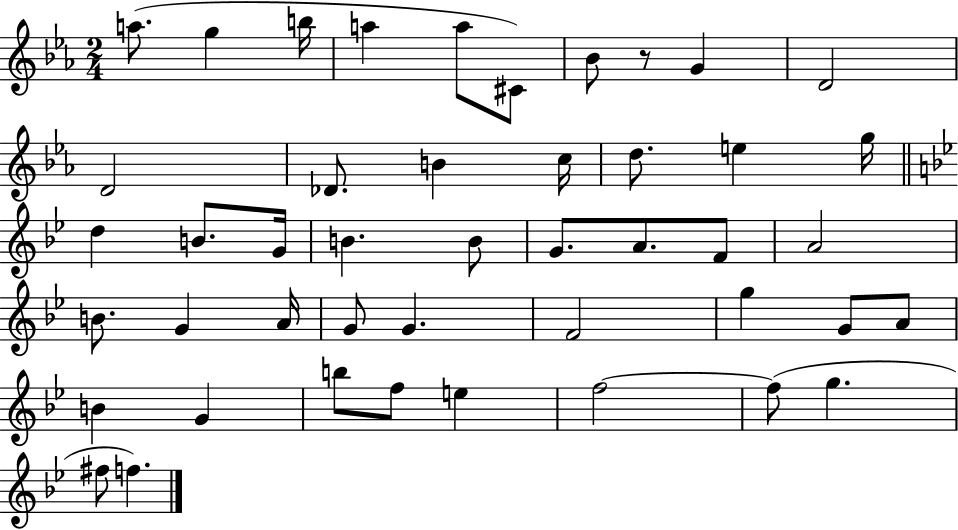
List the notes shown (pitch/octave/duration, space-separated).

A5/e. G5/q B5/s A5/q A5/e C#4/e Bb4/e R/e G4/q D4/h D4/h Db4/e. B4/q C5/s D5/e. E5/q G5/s D5/q B4/e. G4/s B4/q. B4/e G4/e. A4/e. F4/e A4/h B4/e. G4/q A4/s G4/e G4/q. F4/h G5/q G4/e A4/e B4/q G4/q B5/e F5/e E5/q F5/h F5/e G5/q. F#5/e F5/q.